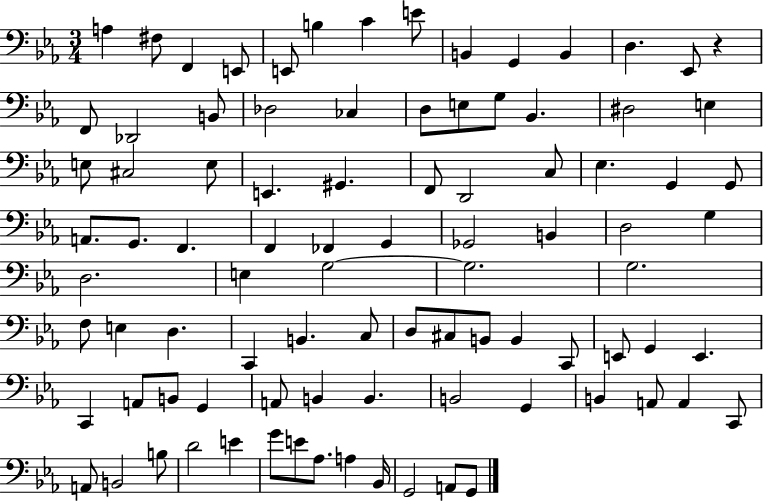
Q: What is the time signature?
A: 3/4